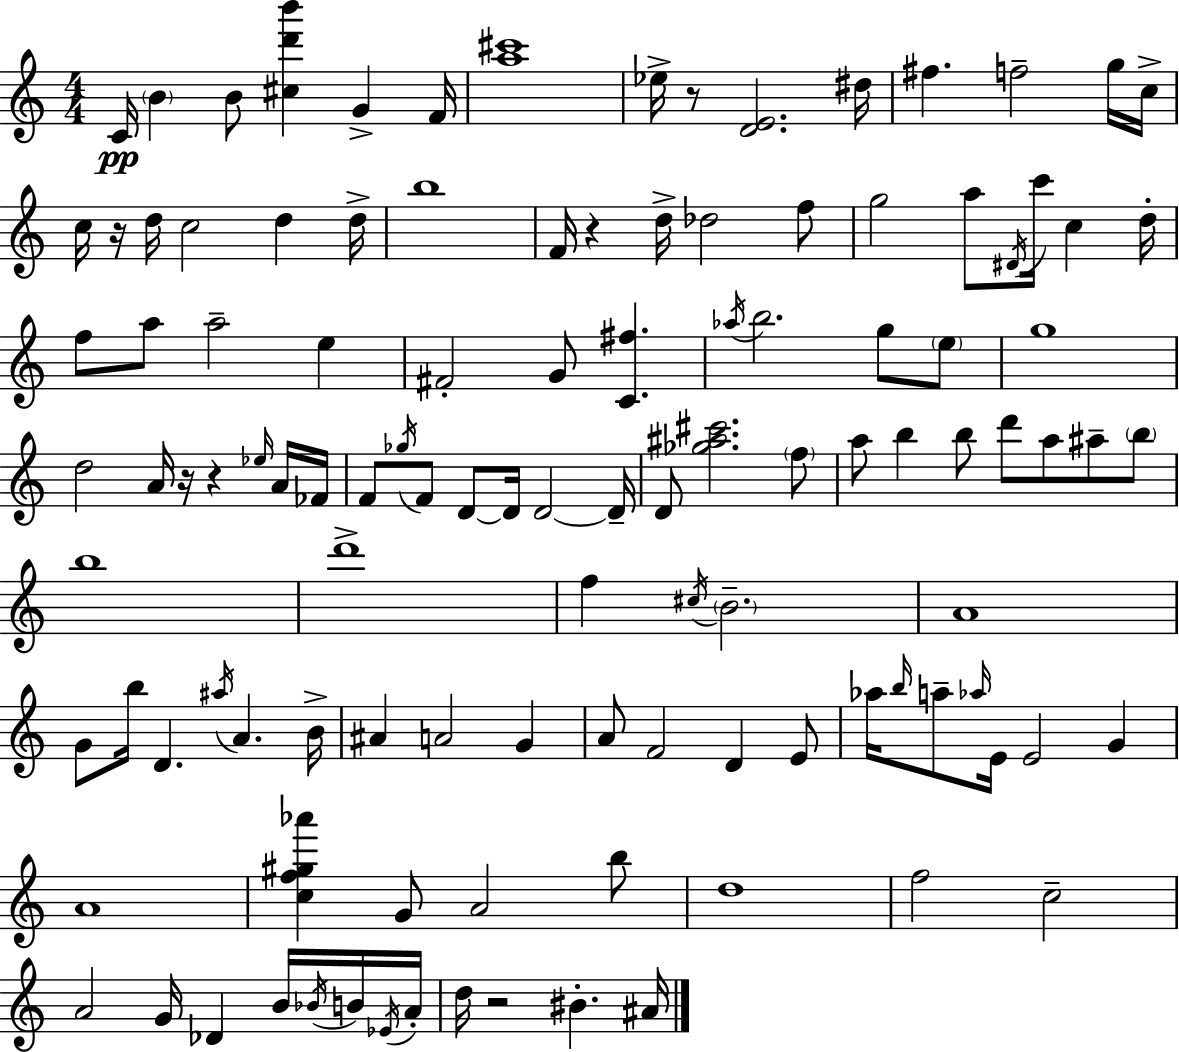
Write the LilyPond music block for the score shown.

{
  \clef treble
  \numericTimeSignature
  \time 4/4
  \key a \minor
  c'16\pp \parenthesize b'4 b'8 <cis'' d''' b'''>4 g'4-> f'16 | <a'' cis'''>1 | ees''16-> r8 <d' e'>2. dis''16 | fis''4. f''2-- g''16 c''16-> | \break c''16 r16 d''16 c''2 d''4 d''16-> | b''1 | f'16 r4 d''16-> des''2 f''8 | g''2 a''8 \acciaccatura { dis'16 } c'''16 c''4 d''16-. | \break f''8 a''8 a''2-- e''4 | fis'2-. g'8 <c' fis''>4. | \acciaccatura { aes''16 } b''2. g''8 \parenthesize e''8 | g''1 | \break d''2 a'16 r16 r4 \grace { ees''16 } a'16 fes'16 | f'8 \acciaccatura { ges''16 } f'8 d'8~ d'16 d'2~ d'16-- | d'8 <ges'' ais'' cis'''>2. \parenthesize f''8 | a''8 b''4 b''8 d'''8 a''8 ais''8-- \parenthesize b''8 | \break b''1 | d'''1-> | f''4 \acciaccatura { cis''16 } \parenthesize b'2.-- | a'1 | \break g'8 b''16 d'4. \acciaccatura { ais''16 } a'4. b'16-> | ais'4 a'2 g'4 | a'8 f'2 d'4 e'8 | aes''16 \grace { b''16 } a''8-- \grace { aes''16 } e'16 e'2 g'4 | \break a'1 | <c'' f'' gis'' aes'''>4 g'8 a'2 b''8 | d''1 | f''2 c''2-- | \break a'2 g'16 des'4 b'16 \acciaccatura { bes'16 } b'16 \acciaccatura { ees'16 } a'16-. | d''16 r2 bis'4.-. ais'16 | \bar "|."
}